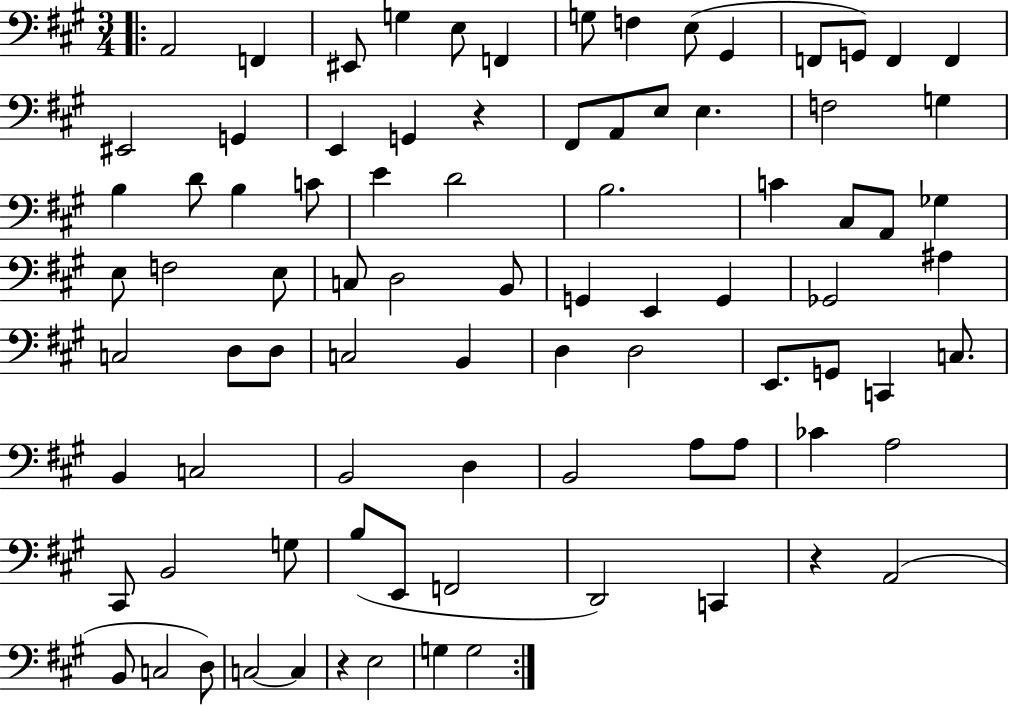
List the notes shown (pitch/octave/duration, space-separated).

A2/h F2/q E#2/e G3/q E3/e F2/q G3/e F3/q E3/e G#2/q F2/e G2/e F2/q F2/q E#2/h G2/q E2/q G2/q R/q F#2/e A2/e E3/e E3/q. F3/h G3/q B3/q D4/e B3/q C4/e E4/q D4/h B3/h. C4/q C#3/e A2/e Gb3/q E3/e F3/h E3/e C3/e D3/h B2/e G2/q E2/q G2/q Gb2/h A#3/q C3/h D3/e D3/e C3/h B2/q D3/q D3/h E2/e. G2/e C2/q C3/e. B2/q C3/h B2/h D3/q B2/h A3/e A3/e Cb4/q A3/h C#2/e B2/h G3/e B3/e E2/e F2/h D2/h C2/q R/q A2/h B2/e C3/h D3/e C3/h C3/q R/q E3/h G3/q G3/h